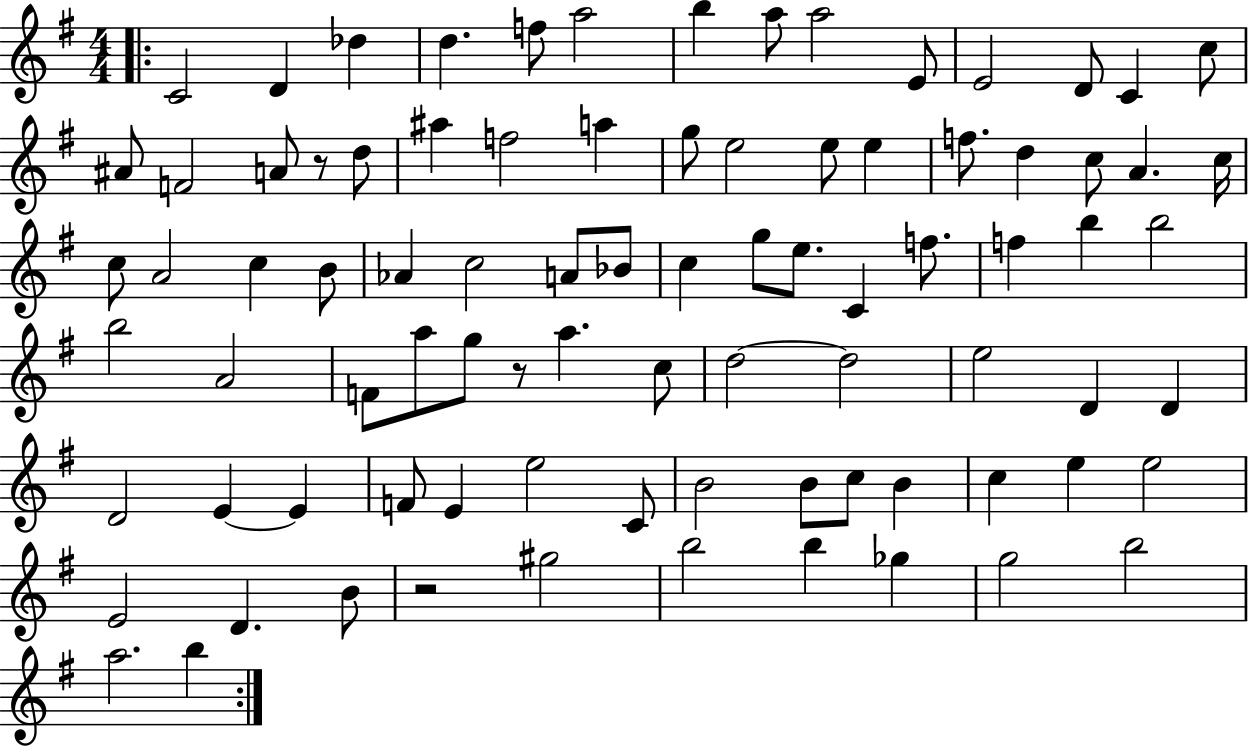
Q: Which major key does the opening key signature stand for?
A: G major